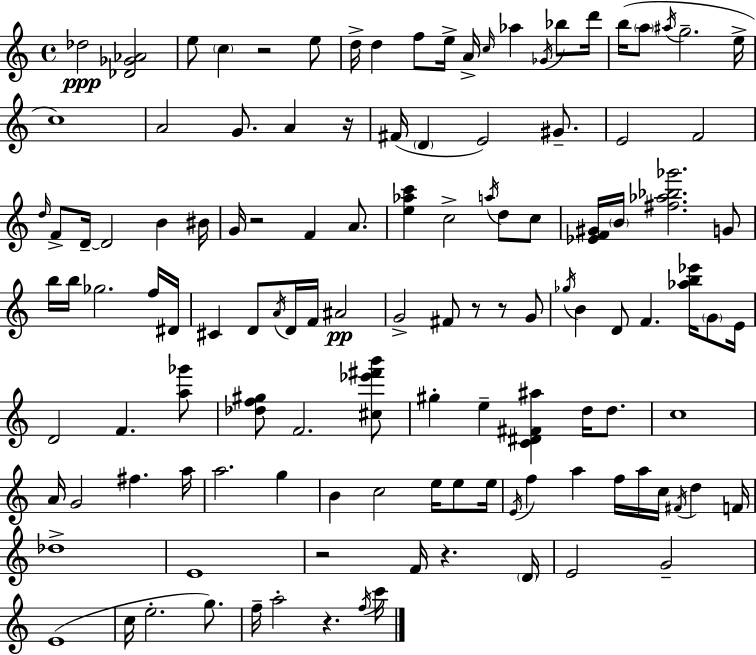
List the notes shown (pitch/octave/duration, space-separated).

Db5/h [Db4,Gb4,Ab4]/h E5/e C5/q R/h E5/e D5/s D5/q F5/e E5/s A4/s {C5/s} Ab5/q {Gb4/s} Bb5/e D6/s B5/s A5/e {A#5/s} G5/h. E5/s C5/w A4/h G4/e. A4/q R/s F#4/s D4/q E4/h G#4/e. E4/h F4/h {D5/s} F4/e D4/s D4/h B4/q B#4/s G4/s R/h F4/q A4/e. [E5,Ab5,C6]/q C5/h {A5/s} D5/e C5/e [Eb4,F4,G#4]/s B4/s [F#5,Ab5,Bb5,Gb6]/h. G4/e B5/s B5/s Gb5/h. F5/s D#4/s C#4/q D4/e {A4/s} D4/s F4/s A#4/h G4/h F#4/e R/e R/e G4/e {Gb5/s} B4/q D4/e F4/q. [Ab5,B5,Eb6]/s G4/e E4/s D4/h F4/q. [A5,Gb6]/e [Db5,F5,G#5]/e F4/h. [C#5,Eb6,F#6,B6]/e G#5/q E5/q [C4,D#4,F#4,A#5]/q D5/s D5/e. C5/w A4/s G4/h F#5/q. A5/s A5/h. G5/q B4/q C5/h E5/s E5/e E5/s {E4/s} F5/q A5/q F5/s A5/s C5/s {F#4/s} D5/q F4/s Db5/w E4/w R/h F4/s R/q. D4/s E4/h G4/h E4/w C5/s E5/h. G5/e. F5/s A5/h R/q. {F5/s} C6/s